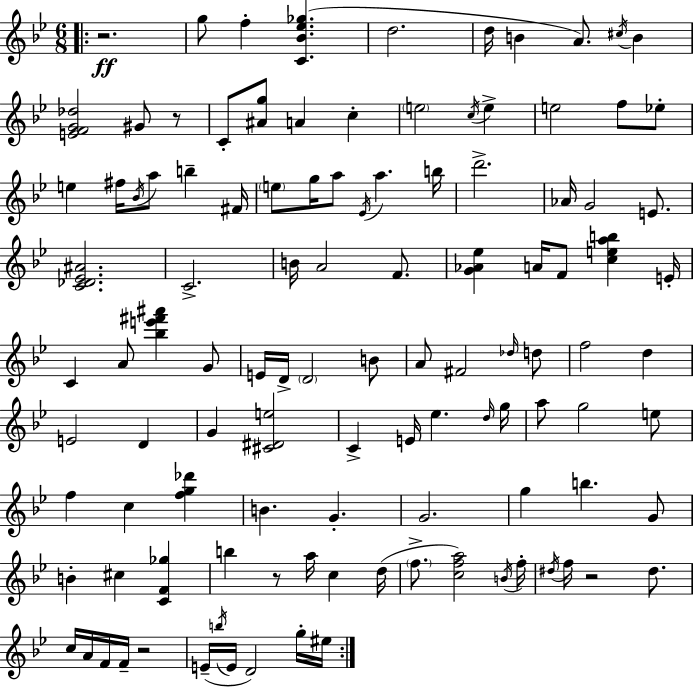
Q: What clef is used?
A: treble